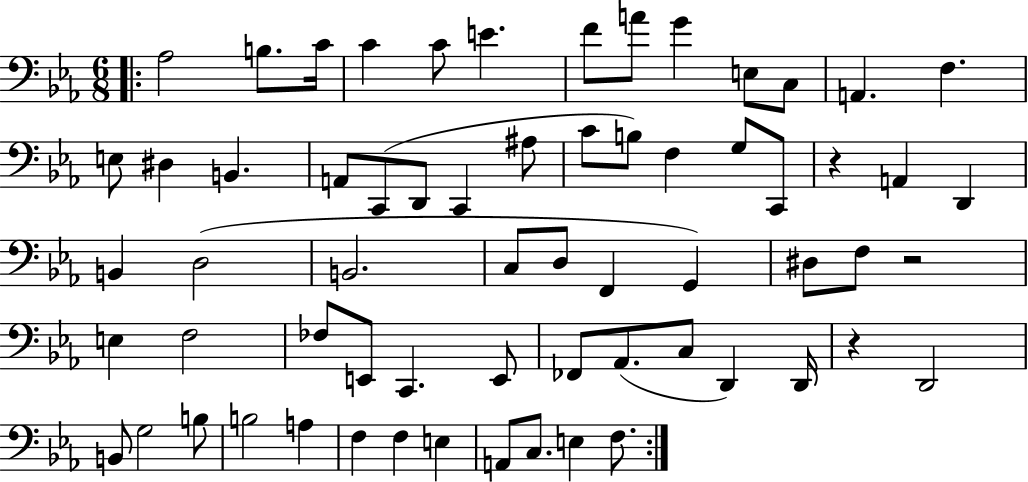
Ab3/h B3/e. C4/s C4/q C4/e E4/q. F4/e A4/e G4/q E3/e C3/e A2/q. F3/q. E3/e D#3/q B2/q. A2/e C2/e D2/e C2/q A#3/e C4/e B3/e F3/q G3/e C2/e R/q A2/q D2/q B2/q D3/h B2/h. C3/e D3/e F2/q G2/q D#3/e F3/e R/h E3/q F3/h Fb3/e E2/e C2/q. E2/e Fb2/e Ab2/e. C3/e D2/q D2/s R/q D2/h B2/e G3/h B3/e B3/h A3/q F3/q F3/q E3/q A2/e C3/e. E3/q F3/e.